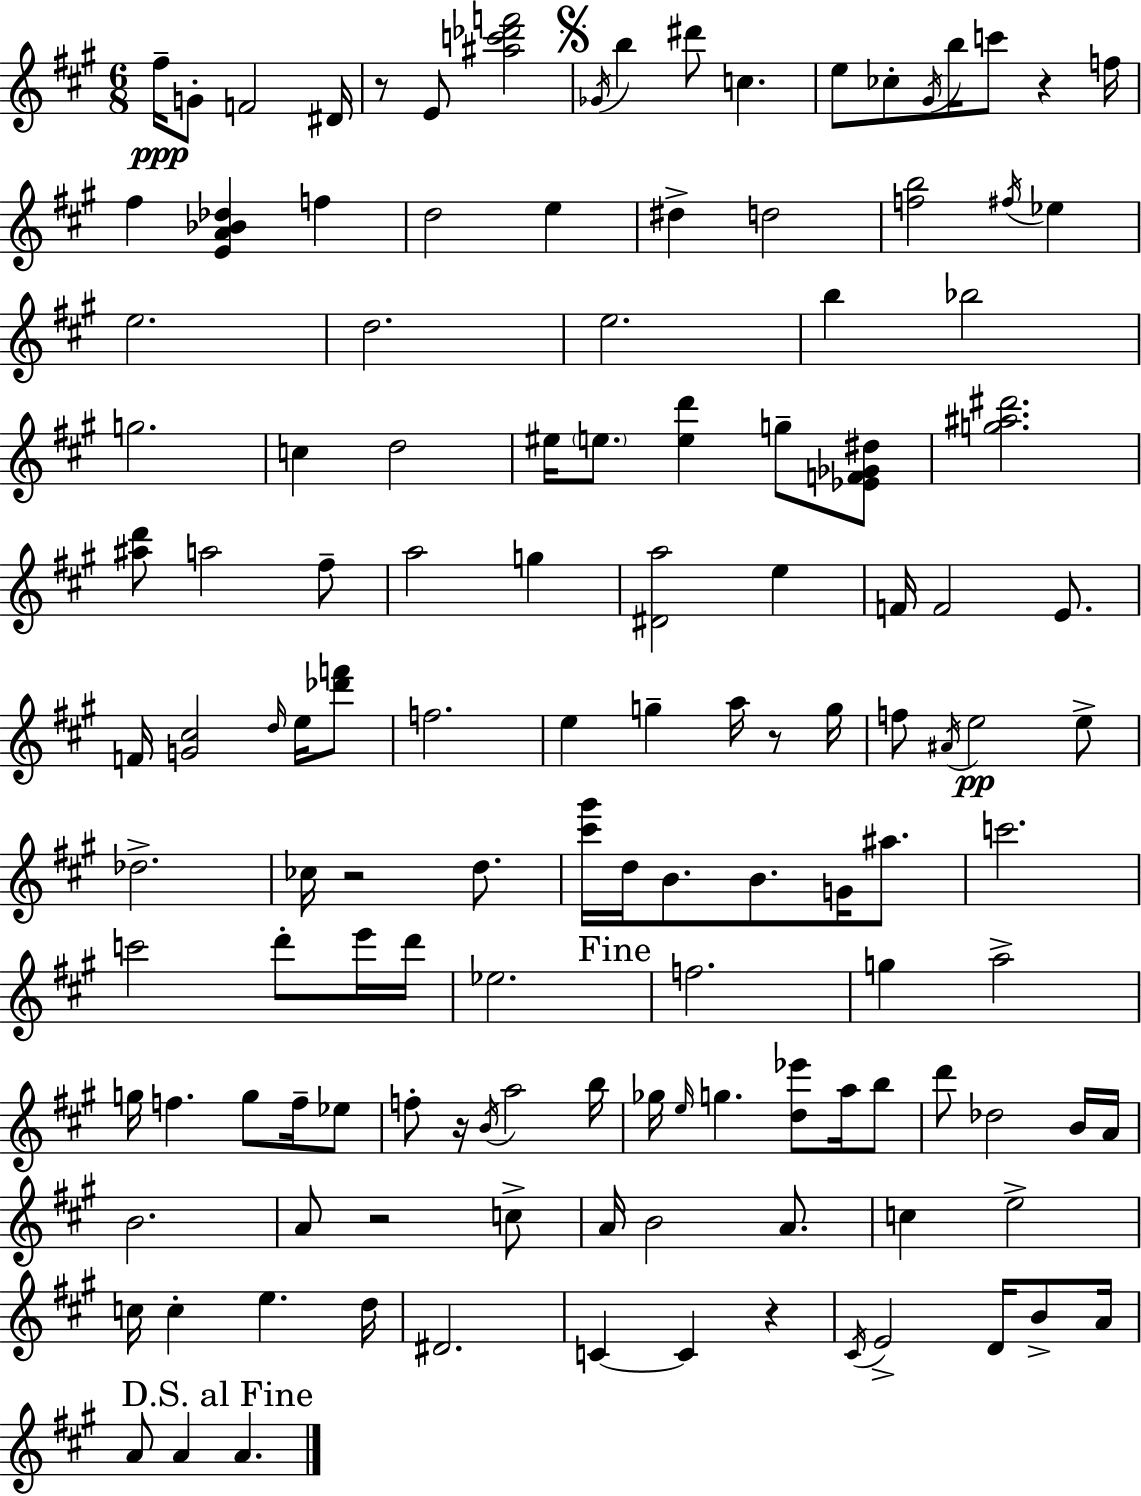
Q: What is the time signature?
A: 6/8